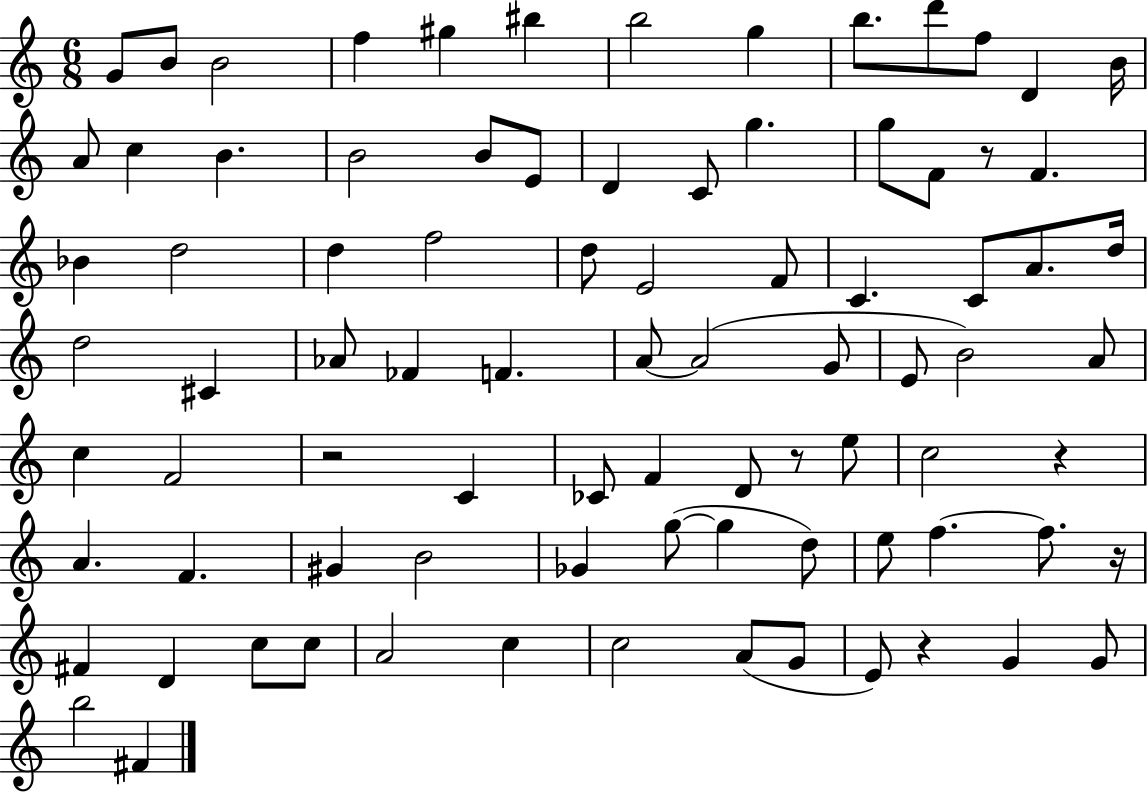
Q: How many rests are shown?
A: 6